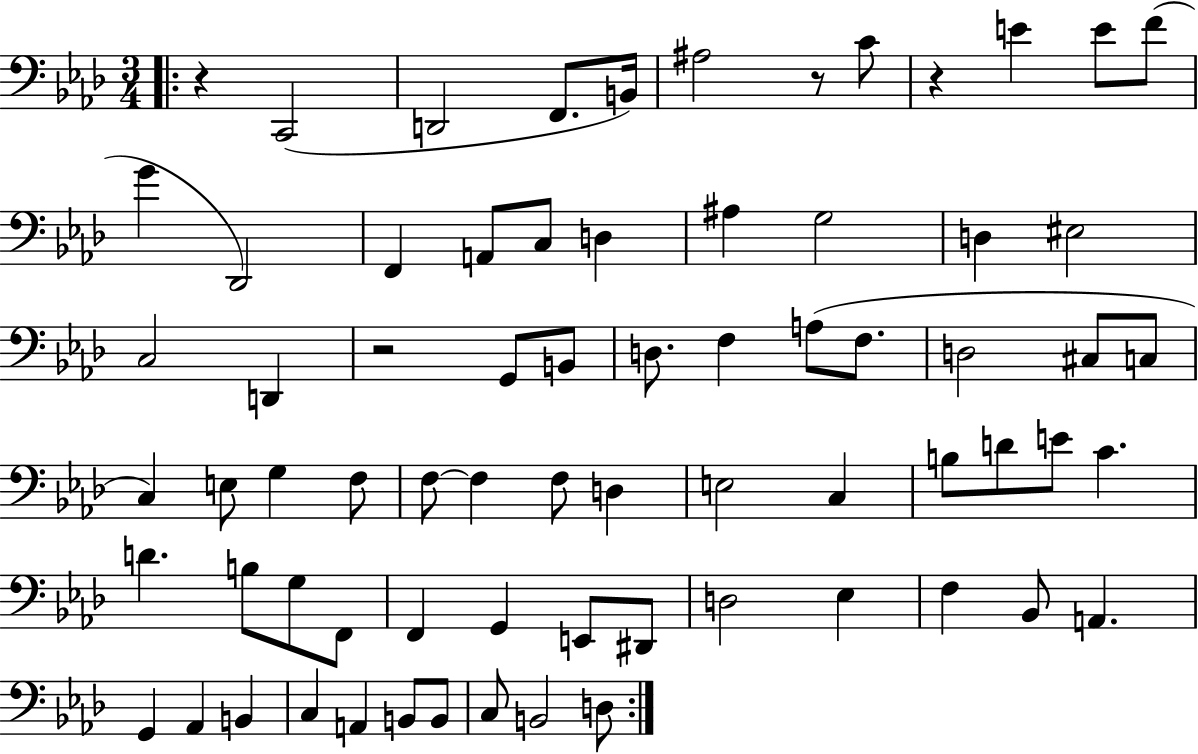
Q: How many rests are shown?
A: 4